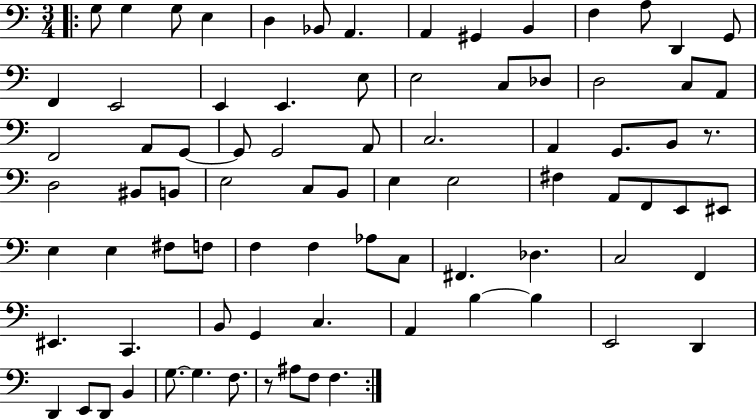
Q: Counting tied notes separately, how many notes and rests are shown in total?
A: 82